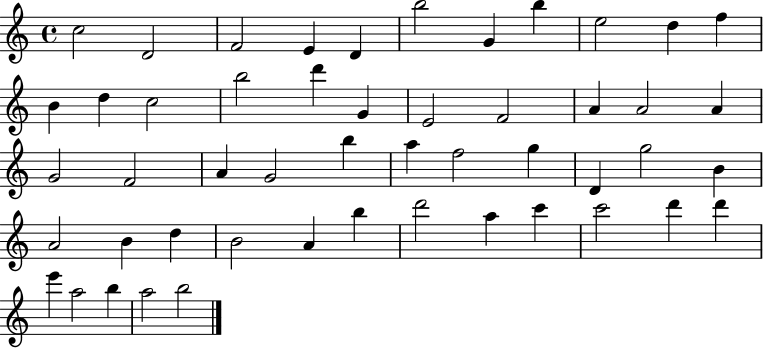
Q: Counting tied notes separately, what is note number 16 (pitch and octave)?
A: D6